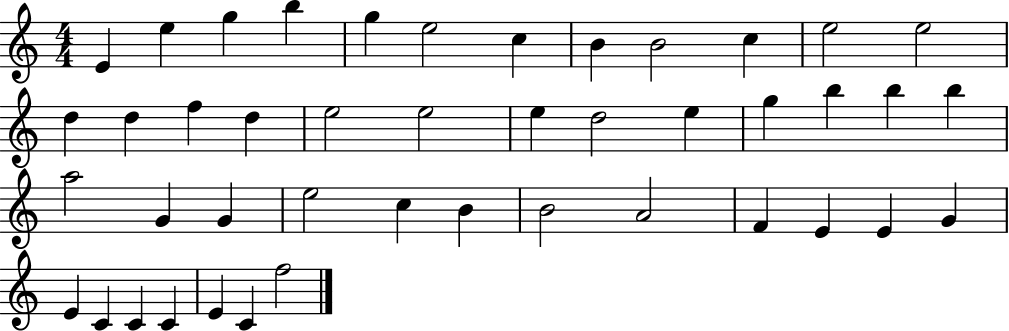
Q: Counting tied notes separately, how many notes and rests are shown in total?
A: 44